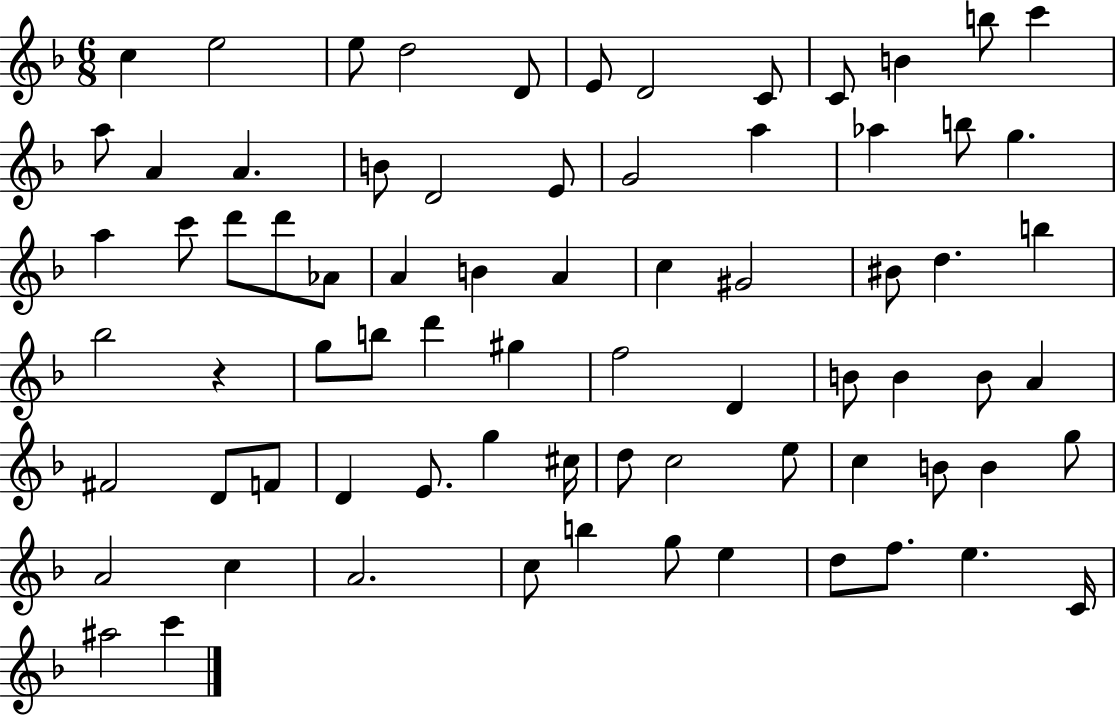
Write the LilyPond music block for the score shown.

{
  \clef treble
  \numericTimeSignature
  \time 6/8
  \key f \major
  c''4 e''2 | e''8 d''2 d'8 | e'8 d'2 c'8 | c'8 b'4 b''8 c'''4 | \break a''8 a'4 a'4. | b'8 d'2 e'8 | g'2 a''4 | aes''4 b''8 g''4. | \break a''4 c'''8 d'''8 d'''8 aes'8 | a'4 b'4 a'4 | c''4 gis'2 | bis'8 d''4. b''4 | \break bes''2 r4 | g''8 b''8 d'''4 gis''4 | f''2 d'4 | b'8 b'4 b'8 a'4 | \break fis'2 d'8 f'8 | d'4 e'8. g''4 cis''16 | d''8 c''2 e''8 | c''4 b'8 b'4 g''8 | \break a'2 c''4 | a'2. | c''8 b''4 g''8 e''4 | d''8 f''8. e''4. c'16 | \break ais''2 c'''4 | \bar "|."
}